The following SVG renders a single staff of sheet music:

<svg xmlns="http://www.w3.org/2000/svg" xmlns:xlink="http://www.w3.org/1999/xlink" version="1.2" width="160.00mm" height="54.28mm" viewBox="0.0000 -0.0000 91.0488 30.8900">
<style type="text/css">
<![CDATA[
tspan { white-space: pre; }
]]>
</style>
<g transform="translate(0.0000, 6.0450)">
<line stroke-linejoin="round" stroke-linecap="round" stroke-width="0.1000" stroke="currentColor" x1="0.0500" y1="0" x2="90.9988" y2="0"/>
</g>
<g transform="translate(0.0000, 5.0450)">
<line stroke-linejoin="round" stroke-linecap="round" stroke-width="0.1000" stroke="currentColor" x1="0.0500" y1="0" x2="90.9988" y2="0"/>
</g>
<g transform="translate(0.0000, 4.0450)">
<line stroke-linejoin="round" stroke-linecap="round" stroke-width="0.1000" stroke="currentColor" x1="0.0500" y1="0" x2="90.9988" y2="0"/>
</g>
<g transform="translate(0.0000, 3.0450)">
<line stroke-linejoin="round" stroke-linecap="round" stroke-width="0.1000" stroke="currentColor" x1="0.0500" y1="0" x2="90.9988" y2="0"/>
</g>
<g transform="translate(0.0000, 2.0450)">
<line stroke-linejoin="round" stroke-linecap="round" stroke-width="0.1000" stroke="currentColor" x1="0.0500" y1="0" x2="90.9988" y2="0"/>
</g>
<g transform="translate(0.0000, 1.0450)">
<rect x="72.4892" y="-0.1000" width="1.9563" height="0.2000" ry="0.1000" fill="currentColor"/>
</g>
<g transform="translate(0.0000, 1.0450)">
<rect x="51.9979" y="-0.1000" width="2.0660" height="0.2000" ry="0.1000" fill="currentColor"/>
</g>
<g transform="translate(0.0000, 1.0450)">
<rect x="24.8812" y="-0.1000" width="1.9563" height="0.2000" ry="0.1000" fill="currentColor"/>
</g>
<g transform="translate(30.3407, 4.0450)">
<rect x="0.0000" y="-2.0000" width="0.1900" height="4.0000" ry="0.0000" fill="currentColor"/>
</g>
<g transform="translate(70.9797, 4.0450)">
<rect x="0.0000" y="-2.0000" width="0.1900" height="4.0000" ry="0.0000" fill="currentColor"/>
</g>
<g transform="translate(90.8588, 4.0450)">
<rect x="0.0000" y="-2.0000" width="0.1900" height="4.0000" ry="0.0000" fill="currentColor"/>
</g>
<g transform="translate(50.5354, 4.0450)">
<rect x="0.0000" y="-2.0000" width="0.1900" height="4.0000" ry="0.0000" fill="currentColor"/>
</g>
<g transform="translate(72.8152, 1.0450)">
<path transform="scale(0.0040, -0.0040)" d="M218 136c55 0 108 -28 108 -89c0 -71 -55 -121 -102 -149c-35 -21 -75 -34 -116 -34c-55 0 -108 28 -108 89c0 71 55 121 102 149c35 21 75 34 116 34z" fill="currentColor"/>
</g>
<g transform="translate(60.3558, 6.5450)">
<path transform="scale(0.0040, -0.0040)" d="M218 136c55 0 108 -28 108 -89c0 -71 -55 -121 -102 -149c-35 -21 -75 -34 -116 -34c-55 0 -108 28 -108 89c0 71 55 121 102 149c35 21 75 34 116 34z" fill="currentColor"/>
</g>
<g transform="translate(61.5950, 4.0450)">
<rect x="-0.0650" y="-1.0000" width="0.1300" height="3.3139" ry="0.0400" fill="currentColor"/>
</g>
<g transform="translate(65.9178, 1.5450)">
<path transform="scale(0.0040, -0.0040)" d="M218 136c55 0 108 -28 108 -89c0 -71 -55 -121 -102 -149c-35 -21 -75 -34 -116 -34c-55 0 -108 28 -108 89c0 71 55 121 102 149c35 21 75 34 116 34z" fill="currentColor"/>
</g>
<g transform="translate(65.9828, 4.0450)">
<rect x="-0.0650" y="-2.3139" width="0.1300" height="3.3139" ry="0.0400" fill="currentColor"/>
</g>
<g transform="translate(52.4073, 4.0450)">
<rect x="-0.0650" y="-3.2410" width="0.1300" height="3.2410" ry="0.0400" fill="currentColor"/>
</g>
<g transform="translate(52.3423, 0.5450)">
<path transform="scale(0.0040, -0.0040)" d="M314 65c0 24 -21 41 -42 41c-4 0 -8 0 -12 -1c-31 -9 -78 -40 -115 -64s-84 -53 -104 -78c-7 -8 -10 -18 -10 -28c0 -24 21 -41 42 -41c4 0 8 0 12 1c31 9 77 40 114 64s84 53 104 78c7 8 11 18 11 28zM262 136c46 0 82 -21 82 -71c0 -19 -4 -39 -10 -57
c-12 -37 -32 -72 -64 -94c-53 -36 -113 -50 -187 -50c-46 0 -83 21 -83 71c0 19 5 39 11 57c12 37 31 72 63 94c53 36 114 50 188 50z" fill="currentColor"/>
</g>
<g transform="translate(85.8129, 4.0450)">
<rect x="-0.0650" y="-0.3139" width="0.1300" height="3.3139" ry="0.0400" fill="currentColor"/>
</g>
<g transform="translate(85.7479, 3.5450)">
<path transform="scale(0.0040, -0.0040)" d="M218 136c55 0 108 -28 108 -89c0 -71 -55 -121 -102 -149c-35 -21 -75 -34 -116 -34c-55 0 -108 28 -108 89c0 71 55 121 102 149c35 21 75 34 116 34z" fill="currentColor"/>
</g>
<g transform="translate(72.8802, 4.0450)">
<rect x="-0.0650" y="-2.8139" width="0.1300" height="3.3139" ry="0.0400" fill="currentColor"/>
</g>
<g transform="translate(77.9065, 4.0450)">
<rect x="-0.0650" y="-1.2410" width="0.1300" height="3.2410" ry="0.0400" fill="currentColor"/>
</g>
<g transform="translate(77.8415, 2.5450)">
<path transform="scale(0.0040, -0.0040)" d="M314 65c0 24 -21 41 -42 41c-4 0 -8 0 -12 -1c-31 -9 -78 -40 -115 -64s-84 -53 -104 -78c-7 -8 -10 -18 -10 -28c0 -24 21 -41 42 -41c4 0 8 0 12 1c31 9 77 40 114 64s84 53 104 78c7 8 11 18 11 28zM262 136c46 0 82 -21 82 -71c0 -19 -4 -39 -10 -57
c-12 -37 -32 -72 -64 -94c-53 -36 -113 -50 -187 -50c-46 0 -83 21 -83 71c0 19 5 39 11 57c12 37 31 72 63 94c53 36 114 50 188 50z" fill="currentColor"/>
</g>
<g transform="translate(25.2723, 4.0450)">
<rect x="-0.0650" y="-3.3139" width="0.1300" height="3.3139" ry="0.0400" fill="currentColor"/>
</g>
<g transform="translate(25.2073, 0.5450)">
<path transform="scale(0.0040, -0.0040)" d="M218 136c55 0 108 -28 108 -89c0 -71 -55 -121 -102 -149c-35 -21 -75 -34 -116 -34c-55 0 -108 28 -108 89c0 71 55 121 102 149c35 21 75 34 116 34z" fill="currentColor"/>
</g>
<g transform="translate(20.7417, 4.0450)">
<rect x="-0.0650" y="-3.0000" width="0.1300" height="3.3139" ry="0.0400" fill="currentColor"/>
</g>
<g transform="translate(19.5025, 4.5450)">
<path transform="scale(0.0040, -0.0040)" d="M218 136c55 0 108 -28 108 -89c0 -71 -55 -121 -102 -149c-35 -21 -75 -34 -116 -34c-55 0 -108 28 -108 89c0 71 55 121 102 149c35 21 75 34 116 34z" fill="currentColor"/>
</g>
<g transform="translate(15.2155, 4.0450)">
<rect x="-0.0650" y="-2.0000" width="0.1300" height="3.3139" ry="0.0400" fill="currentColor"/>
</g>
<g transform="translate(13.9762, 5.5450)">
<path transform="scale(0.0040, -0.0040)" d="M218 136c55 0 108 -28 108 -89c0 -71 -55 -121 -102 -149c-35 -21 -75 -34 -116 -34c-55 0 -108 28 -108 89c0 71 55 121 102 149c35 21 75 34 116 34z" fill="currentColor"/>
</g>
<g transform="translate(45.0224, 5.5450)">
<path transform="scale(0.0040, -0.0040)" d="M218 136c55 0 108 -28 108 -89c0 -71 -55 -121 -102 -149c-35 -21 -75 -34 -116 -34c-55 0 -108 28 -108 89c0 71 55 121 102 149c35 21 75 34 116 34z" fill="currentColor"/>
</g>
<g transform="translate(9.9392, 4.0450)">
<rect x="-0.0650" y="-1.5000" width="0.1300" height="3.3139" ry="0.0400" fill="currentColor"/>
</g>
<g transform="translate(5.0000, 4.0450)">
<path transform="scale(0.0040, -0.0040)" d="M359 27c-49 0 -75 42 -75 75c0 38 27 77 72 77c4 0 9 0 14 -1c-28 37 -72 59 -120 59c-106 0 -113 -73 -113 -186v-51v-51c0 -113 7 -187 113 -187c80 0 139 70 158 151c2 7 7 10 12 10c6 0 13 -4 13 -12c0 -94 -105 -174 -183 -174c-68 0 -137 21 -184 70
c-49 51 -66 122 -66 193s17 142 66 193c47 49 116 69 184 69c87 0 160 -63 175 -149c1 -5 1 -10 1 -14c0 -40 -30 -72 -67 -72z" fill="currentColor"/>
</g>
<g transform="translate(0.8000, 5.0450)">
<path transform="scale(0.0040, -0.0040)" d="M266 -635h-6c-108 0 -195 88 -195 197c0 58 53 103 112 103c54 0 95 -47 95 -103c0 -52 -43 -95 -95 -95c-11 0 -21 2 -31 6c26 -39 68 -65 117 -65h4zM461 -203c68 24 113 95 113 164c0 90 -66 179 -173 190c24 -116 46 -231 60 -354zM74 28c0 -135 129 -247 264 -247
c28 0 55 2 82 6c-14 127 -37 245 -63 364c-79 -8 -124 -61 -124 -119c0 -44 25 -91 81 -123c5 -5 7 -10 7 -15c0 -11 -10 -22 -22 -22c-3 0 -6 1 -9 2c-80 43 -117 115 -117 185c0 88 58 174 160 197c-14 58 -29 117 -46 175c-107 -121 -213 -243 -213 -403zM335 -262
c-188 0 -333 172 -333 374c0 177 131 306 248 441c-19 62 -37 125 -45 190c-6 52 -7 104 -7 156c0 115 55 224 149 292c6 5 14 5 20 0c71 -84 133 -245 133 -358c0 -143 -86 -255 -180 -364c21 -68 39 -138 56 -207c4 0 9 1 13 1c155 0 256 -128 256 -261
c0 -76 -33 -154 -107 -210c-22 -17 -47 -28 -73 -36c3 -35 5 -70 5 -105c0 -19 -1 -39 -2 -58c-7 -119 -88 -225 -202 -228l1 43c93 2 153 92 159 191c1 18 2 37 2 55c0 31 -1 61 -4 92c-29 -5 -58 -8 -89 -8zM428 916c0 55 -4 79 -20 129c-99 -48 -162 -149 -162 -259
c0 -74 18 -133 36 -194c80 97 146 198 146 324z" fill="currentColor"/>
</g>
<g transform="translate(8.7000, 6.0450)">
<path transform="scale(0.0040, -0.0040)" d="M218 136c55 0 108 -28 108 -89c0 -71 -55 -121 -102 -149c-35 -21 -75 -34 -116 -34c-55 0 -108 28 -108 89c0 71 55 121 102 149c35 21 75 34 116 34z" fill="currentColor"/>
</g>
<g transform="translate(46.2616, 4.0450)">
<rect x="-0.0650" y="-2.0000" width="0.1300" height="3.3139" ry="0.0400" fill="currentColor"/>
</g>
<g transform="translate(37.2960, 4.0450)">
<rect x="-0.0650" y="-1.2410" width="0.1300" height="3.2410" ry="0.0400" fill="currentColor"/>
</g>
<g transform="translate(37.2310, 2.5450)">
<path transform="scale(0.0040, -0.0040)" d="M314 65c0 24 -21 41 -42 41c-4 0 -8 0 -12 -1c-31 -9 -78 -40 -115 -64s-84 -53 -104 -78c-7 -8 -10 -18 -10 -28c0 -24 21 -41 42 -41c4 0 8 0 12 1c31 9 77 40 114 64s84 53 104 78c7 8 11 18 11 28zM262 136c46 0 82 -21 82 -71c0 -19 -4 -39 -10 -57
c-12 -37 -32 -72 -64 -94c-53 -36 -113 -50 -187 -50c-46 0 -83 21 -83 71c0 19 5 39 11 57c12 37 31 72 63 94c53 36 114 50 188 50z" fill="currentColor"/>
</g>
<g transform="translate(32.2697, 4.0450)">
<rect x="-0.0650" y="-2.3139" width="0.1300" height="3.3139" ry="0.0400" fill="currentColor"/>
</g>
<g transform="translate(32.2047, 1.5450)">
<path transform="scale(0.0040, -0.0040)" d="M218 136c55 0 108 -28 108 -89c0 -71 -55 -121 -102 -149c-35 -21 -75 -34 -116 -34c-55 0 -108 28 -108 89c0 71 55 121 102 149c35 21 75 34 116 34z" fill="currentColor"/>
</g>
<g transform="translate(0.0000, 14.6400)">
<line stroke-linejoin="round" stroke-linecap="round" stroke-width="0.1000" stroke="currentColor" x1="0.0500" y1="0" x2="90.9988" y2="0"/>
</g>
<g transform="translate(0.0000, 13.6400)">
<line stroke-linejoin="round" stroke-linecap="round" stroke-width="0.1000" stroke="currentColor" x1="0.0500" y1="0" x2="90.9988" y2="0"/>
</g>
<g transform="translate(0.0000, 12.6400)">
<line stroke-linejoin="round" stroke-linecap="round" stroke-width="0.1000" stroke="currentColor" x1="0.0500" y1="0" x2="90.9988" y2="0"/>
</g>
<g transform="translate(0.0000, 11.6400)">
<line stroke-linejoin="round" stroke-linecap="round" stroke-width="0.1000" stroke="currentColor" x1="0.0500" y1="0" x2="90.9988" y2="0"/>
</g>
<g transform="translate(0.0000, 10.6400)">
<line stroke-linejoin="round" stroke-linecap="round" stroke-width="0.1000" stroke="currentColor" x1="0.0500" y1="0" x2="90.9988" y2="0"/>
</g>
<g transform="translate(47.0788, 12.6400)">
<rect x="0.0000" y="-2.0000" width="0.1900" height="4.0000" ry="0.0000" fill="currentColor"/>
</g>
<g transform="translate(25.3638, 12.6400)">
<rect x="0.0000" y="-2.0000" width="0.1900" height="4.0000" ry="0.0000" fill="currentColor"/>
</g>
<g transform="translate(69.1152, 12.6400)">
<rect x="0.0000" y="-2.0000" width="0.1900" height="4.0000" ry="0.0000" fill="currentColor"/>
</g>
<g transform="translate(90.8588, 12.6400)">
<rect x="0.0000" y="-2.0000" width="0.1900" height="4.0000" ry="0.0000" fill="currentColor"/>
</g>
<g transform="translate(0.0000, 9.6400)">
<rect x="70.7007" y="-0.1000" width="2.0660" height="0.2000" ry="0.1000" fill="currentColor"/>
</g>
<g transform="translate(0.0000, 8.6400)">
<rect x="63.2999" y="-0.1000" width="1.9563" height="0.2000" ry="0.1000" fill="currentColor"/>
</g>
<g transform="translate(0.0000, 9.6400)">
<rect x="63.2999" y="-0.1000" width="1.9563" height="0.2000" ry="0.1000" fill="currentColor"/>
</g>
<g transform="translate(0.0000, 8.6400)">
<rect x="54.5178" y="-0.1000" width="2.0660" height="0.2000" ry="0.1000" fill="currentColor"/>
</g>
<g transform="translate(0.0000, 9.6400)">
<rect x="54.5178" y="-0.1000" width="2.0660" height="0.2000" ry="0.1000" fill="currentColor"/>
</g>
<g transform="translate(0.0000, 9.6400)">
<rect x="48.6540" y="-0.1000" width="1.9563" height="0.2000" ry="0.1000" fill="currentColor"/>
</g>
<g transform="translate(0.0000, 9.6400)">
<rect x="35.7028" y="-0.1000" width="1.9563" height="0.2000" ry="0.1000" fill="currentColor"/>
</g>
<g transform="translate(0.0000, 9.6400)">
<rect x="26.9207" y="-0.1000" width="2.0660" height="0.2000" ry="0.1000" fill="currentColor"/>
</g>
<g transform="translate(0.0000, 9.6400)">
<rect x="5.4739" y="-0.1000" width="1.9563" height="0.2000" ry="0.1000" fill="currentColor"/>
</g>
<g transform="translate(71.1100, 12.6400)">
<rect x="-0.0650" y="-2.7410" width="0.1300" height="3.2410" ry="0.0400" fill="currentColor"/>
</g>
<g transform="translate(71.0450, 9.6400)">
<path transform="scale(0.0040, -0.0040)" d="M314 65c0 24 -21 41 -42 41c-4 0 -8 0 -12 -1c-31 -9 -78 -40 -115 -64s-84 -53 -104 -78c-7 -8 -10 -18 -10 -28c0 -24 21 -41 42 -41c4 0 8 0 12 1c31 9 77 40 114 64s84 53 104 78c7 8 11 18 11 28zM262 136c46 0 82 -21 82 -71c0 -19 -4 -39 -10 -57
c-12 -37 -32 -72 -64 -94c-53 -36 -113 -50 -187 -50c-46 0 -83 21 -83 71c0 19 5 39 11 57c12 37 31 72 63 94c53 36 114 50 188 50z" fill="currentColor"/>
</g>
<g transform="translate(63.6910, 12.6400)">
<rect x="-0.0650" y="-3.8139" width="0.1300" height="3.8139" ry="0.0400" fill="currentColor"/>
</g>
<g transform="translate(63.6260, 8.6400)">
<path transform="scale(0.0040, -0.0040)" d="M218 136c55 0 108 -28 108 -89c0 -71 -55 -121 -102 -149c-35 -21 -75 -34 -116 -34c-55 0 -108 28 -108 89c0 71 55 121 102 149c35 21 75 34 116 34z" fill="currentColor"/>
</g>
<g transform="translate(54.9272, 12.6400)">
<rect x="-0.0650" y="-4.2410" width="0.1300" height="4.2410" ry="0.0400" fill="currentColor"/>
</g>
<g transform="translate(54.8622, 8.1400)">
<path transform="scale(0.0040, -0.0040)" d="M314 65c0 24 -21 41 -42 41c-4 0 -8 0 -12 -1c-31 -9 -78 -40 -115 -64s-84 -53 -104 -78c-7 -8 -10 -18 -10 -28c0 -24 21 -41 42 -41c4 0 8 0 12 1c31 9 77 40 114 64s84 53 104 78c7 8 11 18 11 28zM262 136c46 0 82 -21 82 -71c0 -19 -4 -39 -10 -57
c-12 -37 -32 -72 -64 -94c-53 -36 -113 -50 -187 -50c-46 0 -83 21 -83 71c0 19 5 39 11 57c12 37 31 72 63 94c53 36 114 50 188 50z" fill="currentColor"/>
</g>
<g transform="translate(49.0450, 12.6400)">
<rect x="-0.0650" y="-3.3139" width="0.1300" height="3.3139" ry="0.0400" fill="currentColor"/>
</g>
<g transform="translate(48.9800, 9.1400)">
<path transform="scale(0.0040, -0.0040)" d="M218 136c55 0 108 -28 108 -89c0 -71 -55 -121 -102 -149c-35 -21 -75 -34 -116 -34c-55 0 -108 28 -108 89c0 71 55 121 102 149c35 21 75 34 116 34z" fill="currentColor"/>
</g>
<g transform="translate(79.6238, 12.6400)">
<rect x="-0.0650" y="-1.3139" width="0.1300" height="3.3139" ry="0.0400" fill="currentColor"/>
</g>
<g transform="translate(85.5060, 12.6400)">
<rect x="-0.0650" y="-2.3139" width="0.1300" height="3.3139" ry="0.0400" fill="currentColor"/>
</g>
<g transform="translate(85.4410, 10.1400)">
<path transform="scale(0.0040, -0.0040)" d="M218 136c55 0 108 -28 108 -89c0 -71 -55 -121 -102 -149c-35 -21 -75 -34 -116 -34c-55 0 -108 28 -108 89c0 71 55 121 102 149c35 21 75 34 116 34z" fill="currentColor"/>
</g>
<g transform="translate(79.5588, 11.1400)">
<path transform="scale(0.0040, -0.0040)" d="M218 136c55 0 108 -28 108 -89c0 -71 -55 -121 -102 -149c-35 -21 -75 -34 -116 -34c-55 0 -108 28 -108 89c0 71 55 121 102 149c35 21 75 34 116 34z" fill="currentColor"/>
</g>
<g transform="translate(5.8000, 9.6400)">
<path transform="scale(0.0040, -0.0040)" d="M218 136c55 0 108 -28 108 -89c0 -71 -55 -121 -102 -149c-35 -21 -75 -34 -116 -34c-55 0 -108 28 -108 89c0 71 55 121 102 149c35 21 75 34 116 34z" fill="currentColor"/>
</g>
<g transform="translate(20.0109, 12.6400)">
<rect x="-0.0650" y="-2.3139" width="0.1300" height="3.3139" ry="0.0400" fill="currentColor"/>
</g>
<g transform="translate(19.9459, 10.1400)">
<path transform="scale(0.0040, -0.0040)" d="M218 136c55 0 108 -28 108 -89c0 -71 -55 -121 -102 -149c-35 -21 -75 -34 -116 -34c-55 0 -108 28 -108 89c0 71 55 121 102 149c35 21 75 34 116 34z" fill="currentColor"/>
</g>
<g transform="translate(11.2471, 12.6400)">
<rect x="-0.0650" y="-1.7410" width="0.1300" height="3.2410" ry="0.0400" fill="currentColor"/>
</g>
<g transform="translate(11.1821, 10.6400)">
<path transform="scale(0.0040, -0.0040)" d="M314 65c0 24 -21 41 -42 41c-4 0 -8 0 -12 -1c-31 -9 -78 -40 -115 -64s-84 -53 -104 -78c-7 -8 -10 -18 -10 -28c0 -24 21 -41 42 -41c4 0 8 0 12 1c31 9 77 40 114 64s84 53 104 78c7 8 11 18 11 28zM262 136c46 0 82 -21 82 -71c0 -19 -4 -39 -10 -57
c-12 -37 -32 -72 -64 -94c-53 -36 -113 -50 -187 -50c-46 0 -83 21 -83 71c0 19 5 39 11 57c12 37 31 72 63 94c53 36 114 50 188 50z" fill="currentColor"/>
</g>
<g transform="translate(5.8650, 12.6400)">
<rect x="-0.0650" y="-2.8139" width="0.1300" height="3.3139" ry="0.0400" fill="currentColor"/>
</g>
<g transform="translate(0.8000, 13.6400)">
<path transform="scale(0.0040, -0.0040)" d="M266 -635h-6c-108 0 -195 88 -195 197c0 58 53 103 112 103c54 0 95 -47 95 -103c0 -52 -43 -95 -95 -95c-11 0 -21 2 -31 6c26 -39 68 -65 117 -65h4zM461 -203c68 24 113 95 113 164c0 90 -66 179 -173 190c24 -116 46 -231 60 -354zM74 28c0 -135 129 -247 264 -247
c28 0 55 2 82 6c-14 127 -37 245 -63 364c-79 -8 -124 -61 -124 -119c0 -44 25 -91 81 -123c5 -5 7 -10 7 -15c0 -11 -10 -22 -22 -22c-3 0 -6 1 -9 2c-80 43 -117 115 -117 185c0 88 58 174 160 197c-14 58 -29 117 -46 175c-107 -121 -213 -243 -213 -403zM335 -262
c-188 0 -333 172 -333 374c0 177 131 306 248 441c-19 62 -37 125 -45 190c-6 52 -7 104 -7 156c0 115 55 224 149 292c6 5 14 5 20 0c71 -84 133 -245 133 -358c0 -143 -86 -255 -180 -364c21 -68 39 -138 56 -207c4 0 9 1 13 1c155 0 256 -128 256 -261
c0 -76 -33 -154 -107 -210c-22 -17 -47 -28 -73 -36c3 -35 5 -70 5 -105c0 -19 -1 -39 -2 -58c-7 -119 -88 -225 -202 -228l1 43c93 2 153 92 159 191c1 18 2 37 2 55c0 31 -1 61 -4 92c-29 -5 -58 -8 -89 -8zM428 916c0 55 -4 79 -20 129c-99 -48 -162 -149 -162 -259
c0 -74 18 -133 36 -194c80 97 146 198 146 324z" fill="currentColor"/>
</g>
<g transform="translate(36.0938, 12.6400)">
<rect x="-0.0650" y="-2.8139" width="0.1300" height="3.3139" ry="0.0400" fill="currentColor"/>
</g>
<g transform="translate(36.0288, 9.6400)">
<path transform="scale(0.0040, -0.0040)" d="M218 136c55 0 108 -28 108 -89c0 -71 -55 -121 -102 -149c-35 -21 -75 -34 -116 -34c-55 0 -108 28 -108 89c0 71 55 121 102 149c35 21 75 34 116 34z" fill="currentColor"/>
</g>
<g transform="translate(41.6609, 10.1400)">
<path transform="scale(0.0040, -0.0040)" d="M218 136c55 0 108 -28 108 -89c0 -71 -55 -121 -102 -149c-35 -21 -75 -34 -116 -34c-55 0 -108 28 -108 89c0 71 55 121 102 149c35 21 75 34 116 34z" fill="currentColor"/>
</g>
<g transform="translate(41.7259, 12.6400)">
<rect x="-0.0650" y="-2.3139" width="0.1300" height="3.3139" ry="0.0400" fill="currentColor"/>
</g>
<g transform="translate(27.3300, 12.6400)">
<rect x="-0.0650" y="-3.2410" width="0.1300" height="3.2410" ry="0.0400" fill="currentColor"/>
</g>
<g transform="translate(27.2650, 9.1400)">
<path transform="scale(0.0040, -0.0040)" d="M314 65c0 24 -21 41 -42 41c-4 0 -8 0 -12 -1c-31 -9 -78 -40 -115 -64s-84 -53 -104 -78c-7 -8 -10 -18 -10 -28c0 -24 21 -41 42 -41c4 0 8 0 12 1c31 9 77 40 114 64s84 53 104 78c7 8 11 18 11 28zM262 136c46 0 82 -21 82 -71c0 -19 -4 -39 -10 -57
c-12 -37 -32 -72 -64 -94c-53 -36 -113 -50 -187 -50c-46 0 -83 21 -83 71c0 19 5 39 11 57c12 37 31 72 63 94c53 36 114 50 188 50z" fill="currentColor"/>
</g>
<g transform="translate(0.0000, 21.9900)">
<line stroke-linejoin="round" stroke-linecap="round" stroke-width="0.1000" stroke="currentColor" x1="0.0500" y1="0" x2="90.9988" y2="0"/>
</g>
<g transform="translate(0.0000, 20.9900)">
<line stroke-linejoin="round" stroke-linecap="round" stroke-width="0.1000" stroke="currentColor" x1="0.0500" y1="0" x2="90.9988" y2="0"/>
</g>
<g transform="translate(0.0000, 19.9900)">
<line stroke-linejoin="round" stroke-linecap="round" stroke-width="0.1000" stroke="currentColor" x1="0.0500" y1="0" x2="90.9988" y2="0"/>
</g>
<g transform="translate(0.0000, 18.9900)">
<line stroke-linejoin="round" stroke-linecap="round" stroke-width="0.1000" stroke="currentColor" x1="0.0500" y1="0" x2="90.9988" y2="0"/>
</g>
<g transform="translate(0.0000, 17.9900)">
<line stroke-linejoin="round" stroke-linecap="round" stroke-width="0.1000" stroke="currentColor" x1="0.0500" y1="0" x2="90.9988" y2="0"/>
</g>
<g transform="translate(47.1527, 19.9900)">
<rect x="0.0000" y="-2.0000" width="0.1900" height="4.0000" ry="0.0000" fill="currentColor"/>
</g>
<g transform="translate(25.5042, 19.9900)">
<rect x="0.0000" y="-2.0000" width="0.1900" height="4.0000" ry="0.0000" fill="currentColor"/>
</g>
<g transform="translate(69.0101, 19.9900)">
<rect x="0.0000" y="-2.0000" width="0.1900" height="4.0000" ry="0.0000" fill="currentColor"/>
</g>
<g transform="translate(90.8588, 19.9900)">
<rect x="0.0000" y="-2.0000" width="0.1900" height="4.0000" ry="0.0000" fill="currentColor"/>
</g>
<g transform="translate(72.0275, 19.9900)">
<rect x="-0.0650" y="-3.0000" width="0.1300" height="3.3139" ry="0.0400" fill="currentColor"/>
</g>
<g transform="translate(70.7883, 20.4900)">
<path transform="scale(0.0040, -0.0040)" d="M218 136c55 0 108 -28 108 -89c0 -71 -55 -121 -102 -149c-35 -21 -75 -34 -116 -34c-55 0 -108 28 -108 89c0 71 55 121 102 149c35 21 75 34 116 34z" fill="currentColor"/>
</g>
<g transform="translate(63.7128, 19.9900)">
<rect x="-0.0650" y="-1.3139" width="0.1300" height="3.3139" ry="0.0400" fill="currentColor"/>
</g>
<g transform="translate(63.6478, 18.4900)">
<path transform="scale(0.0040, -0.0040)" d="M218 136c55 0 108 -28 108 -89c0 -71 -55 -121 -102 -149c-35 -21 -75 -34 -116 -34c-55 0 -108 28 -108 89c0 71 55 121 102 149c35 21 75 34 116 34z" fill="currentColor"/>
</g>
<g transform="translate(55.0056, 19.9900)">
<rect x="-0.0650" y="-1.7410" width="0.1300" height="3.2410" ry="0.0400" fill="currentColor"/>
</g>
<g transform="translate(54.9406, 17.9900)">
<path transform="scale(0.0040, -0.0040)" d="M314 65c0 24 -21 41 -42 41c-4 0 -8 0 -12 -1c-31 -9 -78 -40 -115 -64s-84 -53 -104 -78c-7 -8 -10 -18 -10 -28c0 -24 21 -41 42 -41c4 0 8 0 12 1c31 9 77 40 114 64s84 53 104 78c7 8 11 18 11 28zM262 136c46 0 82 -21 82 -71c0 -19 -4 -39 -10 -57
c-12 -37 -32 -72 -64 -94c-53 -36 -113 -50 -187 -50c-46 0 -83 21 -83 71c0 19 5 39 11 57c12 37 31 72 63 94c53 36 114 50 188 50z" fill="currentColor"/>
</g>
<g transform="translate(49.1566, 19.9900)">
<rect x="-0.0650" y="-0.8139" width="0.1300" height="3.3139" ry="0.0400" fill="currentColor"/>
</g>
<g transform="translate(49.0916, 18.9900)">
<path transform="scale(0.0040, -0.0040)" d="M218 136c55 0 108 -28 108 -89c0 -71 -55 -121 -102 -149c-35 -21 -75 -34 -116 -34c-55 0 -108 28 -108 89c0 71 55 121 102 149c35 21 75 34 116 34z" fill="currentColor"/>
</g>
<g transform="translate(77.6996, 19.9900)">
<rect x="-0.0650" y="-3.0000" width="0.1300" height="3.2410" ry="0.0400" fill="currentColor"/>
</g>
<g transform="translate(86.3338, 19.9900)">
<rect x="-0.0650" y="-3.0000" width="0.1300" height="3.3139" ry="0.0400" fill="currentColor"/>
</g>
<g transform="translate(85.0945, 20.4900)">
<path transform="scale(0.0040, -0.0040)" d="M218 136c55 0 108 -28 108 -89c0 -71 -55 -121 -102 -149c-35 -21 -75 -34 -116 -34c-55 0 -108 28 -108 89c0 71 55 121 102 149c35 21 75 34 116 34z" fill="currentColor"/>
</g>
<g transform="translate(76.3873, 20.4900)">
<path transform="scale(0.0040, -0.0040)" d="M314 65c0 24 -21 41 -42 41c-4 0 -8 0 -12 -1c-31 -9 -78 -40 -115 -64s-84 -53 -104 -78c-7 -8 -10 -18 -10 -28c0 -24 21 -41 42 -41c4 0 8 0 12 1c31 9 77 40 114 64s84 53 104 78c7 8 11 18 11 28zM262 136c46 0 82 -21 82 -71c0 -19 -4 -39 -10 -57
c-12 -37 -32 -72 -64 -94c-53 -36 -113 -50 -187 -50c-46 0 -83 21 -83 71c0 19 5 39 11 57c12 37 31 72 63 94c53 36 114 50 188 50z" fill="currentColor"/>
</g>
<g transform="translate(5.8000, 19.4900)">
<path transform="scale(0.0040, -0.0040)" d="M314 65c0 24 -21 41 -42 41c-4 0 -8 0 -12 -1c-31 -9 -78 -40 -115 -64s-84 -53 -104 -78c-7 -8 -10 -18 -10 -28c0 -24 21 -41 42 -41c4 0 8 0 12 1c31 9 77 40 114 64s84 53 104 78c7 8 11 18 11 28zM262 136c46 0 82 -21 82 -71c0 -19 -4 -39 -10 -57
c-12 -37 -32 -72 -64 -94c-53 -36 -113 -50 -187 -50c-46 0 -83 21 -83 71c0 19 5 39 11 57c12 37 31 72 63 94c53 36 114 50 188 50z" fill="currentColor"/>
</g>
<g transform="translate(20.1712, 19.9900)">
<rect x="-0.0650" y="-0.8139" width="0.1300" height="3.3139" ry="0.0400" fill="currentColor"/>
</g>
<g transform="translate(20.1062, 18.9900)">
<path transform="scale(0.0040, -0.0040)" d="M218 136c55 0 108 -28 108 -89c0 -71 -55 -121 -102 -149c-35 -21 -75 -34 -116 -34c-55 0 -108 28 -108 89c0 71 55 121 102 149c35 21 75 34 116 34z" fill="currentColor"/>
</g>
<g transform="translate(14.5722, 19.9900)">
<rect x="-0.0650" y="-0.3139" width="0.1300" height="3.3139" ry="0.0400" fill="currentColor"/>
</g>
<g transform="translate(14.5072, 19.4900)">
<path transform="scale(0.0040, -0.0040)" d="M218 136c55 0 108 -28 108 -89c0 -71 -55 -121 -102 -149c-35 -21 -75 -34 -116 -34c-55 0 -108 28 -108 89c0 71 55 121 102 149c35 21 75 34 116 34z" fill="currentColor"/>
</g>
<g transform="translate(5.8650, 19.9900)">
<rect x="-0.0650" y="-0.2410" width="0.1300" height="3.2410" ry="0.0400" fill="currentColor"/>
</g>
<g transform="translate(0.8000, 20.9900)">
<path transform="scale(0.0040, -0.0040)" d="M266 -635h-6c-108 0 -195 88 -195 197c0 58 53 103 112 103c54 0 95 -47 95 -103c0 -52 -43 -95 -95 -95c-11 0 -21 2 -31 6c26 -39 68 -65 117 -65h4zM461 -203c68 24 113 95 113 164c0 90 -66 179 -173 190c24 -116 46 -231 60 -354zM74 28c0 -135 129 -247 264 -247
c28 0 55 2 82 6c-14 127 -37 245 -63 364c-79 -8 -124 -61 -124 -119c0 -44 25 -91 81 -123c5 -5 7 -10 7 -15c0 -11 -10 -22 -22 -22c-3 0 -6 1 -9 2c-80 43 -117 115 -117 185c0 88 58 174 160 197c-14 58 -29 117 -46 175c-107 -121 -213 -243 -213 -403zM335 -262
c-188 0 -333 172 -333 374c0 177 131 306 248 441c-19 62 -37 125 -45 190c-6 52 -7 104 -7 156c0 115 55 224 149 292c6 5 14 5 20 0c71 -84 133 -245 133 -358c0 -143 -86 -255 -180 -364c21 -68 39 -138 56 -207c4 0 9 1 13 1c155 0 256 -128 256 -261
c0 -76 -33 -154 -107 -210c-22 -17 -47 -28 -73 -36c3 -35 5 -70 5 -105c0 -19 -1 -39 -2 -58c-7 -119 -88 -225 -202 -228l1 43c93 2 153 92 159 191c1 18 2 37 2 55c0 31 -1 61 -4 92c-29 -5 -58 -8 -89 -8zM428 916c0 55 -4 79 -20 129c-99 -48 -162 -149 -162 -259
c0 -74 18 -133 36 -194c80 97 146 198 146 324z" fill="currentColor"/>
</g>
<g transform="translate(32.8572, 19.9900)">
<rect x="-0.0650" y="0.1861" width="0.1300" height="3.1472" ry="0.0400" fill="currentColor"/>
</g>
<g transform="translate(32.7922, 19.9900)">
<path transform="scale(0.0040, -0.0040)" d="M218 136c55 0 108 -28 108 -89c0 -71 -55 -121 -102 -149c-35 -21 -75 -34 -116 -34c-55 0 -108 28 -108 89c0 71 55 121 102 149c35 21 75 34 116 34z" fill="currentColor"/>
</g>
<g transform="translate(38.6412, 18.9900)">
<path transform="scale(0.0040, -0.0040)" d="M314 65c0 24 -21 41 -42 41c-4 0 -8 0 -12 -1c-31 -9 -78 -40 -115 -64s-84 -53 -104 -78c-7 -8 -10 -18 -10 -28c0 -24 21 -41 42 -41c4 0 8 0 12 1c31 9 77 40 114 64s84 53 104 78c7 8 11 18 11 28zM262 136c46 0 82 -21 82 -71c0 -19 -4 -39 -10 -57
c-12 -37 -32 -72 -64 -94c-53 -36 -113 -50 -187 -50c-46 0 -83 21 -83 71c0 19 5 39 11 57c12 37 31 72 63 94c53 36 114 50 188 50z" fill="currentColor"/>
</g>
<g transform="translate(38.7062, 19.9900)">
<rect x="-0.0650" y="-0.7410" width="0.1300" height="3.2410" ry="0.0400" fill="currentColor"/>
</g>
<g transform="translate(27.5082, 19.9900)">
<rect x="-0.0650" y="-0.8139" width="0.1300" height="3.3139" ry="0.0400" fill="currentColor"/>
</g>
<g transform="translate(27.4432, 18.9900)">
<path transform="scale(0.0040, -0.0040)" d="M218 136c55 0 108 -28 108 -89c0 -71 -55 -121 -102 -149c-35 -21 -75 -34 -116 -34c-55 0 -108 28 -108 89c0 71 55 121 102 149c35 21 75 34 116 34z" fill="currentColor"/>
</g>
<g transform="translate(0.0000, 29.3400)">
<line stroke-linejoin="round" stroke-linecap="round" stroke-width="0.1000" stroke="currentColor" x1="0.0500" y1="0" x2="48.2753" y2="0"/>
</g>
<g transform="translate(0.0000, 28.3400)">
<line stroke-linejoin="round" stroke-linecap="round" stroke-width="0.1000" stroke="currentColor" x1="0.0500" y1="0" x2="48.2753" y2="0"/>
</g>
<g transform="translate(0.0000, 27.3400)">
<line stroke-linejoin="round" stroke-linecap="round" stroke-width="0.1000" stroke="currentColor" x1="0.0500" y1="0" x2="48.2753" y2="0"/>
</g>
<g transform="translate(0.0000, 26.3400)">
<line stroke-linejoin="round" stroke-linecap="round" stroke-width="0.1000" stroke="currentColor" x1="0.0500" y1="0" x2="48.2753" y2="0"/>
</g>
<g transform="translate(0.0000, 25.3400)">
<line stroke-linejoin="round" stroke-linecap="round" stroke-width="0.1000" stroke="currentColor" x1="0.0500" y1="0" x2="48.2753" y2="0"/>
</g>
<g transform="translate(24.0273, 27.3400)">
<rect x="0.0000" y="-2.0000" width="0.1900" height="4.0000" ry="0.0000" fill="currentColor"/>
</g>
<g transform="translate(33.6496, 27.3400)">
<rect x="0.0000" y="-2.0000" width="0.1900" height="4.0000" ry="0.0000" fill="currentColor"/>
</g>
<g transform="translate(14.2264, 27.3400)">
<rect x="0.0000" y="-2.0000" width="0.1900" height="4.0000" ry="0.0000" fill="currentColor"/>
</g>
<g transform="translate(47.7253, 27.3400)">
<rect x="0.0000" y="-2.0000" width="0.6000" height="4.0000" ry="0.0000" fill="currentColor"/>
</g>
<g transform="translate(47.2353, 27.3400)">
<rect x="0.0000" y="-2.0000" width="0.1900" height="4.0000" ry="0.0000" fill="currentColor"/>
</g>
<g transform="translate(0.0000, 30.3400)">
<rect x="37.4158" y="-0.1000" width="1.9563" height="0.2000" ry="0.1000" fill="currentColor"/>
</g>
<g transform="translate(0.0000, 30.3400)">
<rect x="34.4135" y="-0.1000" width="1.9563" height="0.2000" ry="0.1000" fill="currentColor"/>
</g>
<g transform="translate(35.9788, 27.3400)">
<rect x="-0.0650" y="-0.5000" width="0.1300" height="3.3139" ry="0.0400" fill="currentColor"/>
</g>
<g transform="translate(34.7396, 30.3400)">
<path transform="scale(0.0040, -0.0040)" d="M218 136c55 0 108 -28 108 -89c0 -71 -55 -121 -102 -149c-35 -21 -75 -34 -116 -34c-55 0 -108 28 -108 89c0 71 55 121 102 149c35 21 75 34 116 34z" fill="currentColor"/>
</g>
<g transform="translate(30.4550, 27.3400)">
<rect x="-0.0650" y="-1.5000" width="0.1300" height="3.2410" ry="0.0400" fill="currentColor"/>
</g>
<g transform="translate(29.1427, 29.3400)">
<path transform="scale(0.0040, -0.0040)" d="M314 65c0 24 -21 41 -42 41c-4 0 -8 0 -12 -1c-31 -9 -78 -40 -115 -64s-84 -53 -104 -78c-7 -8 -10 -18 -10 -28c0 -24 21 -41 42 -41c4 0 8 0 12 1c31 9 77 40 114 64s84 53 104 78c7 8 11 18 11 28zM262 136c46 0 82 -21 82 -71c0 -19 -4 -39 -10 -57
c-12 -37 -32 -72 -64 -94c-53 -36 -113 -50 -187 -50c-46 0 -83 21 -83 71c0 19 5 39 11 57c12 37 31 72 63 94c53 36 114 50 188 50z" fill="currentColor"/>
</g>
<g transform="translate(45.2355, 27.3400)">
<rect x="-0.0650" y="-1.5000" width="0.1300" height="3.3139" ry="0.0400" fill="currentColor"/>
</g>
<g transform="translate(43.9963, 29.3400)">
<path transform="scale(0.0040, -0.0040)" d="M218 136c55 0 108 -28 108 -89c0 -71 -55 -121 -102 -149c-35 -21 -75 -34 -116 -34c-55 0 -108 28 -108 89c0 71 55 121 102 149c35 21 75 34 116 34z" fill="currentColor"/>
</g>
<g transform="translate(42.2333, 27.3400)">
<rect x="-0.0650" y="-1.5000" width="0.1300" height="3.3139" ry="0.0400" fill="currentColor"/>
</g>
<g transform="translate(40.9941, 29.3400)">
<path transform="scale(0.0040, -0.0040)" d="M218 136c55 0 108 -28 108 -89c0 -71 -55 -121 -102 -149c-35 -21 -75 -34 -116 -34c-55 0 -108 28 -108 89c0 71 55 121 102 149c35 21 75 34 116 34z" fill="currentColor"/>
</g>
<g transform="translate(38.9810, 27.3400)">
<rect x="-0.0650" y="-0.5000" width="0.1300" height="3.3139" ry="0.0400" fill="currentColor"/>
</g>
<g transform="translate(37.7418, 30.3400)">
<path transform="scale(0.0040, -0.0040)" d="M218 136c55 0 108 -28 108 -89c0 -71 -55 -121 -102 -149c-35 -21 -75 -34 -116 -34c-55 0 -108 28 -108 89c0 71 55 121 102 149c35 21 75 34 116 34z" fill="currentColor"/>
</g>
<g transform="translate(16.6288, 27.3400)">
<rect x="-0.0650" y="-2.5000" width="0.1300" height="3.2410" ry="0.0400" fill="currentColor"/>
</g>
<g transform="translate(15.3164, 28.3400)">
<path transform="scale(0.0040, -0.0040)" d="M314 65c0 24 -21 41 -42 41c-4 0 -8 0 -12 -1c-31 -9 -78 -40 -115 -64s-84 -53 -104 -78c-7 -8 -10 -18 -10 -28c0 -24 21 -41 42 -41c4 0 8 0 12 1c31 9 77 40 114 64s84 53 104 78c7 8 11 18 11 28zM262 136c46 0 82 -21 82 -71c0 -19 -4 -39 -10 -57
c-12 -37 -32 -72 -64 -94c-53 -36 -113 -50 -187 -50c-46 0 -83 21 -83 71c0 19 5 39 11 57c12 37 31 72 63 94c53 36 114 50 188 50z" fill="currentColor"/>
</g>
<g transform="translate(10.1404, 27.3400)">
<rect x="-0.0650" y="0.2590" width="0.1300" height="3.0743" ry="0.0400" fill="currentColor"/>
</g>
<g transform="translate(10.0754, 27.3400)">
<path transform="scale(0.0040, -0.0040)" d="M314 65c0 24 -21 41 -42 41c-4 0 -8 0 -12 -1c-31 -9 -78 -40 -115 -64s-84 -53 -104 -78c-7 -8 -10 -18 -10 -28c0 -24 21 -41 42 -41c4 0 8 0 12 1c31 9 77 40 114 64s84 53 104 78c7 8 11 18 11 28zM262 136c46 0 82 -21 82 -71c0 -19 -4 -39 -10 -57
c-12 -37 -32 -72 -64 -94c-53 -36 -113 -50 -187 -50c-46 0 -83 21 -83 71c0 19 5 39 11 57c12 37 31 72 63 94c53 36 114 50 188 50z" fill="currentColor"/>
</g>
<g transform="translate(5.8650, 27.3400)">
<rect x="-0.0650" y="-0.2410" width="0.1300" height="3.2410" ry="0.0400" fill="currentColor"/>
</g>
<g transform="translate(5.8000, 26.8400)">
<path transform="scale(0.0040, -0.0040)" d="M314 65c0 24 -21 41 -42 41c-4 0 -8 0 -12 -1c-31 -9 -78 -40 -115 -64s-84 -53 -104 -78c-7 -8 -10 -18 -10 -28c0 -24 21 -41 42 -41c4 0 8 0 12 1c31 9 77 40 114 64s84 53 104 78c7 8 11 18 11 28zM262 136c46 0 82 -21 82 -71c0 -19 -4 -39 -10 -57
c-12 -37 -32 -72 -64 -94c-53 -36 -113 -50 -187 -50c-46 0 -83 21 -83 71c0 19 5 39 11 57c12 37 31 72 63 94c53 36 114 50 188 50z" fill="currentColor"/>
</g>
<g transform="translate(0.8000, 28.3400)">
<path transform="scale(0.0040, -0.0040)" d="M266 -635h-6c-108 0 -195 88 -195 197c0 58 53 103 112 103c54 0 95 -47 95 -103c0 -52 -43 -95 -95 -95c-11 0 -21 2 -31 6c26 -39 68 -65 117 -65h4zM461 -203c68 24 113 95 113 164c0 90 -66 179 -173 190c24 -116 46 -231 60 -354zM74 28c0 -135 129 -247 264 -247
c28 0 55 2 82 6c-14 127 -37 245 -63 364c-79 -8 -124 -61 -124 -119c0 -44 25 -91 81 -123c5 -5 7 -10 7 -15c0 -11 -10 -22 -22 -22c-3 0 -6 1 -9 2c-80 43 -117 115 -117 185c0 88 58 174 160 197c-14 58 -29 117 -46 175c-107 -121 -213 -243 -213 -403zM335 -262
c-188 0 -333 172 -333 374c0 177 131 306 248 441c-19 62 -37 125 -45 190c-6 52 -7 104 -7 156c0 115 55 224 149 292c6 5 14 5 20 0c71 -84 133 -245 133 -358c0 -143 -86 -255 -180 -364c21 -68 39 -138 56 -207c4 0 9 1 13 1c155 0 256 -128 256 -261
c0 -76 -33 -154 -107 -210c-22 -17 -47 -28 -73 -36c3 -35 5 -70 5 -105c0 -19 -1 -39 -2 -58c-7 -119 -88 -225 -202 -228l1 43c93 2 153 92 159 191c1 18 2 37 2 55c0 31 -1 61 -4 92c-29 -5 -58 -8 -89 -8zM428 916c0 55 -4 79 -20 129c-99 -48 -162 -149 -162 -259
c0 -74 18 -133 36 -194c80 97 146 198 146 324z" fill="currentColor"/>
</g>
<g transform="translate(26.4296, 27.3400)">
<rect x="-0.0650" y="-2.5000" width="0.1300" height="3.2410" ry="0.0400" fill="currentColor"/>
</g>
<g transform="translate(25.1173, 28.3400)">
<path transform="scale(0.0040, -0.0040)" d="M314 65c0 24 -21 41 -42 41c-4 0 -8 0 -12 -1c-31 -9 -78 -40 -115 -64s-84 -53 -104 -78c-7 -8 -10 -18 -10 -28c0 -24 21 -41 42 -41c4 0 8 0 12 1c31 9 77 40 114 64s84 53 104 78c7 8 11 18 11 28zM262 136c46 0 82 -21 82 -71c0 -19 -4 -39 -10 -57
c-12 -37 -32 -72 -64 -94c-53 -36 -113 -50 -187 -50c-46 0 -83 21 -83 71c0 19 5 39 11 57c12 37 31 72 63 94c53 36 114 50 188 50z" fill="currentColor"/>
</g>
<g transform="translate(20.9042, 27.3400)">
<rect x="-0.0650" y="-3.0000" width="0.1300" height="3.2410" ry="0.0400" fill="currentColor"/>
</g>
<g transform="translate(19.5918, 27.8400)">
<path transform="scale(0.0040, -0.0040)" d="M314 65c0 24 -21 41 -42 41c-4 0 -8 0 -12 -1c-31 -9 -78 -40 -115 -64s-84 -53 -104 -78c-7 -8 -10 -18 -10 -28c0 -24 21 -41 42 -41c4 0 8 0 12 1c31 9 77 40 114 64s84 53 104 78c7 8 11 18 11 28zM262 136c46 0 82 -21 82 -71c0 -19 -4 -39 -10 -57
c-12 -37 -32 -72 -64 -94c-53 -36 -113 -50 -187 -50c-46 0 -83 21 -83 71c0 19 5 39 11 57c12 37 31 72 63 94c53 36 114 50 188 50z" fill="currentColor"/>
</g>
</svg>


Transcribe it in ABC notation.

X:1
T:
M:C
L:1/8
K:C
E2 F2 A2 b2 | g2 e4 F2 | b4 D2 g2 | a2 e4 c2 |
a2 f4 g2 | b4 a2 g2 | b2 d'4 c'2 | a4 e2 g2 |
c4 c2 d2 | d2 B2 d4 | d2 f4 e2 | A2 A4 A2 |
c4 B4 | G4 A4 | G4 E4 | C2 C2 E2 E2 |]